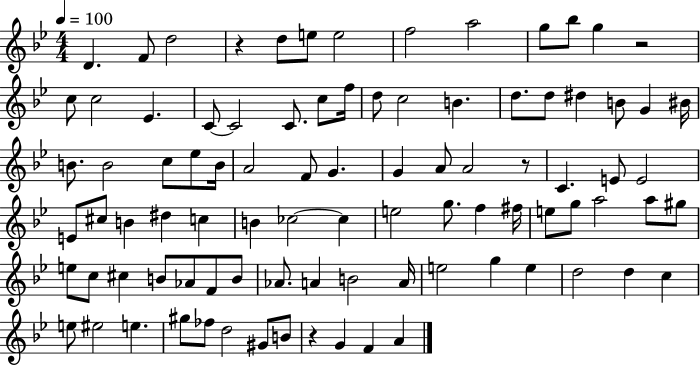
{
  \clef treble
  \numericTimeSignature
  \time 4/4
  \key bes \major
  \tempo 4 = 100
  d'4. f'8 d''2 | r4 d''8 e''8 e''2 | f''2 a''2 | g''8 bes''8 g''4 r2 | \break c''8 c''2 ees'4. | c'8~ c'2 c'8. c''8 f''16 | d''8 c''2 b'4. | d''8. d''8 dis''4 b'8 g'4 bis'16 | \break b'8. b'2 c''8 ees''8 b'16 | a'2 f'8 g'4. | g'4 a'8 a'2 r8 | c'4. e'8 e'2 | \break e'8 cis''8 b'4 dis''4 c''4 | b'4 ces''2~ ces''4 | e''2 g''8. f''4 fis''16 | e''8 g''8 a''2 a''8 gis''8 | \break e''8 c''8 cis''4 b'8 aes'8 f'8 b'8 | aes'8. a'4 b'2 a'16 | e''2 g''4 e''4 | d''2 d''4 c''4 | \break e''8 eis''2 e''4. | gis''8 fes''8 d''2 gis'8 b'8 | r4 g'4 f'4 a'4 | \bar "|."
}